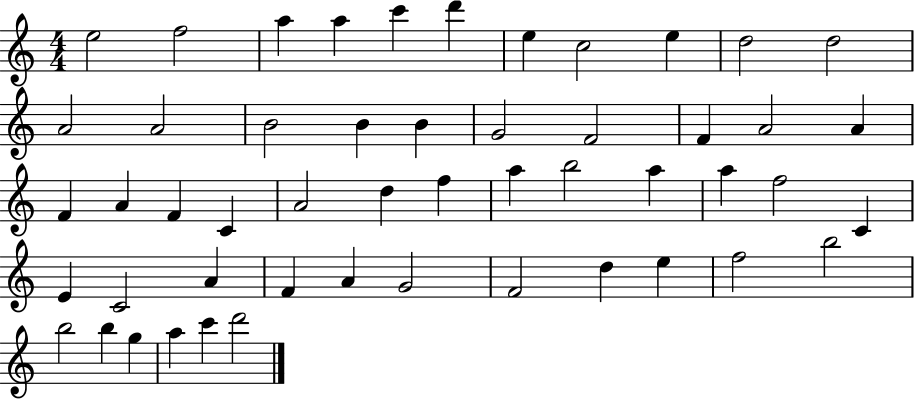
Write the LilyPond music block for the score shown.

{
  \clef treble
  \numericTimeSignature
  \time 4/4
  \key c \major
  e''2 f''2 | a''4 a''4 c'''4 d'''4 | e''4 c''2 e''4 | d''2 d''2 | \break a'2 a'2 | b'2 b'4 b'4 | g'2 f'2 | f'4 a'2 a'4 | \break f'4 a'4 f'4 c'4 | a'2 d''4 f''4 | a''4 b''2 a''4 | a''4 f''2 c'4 | \break e'4 c'2 a'4 | f'4 a'4 g'2 | f'2 d''4 e''4 | f''2 b''2 | \break b''2 b''4 g''4 | a''4 c'''4 d'''2 | \bar "|."
}